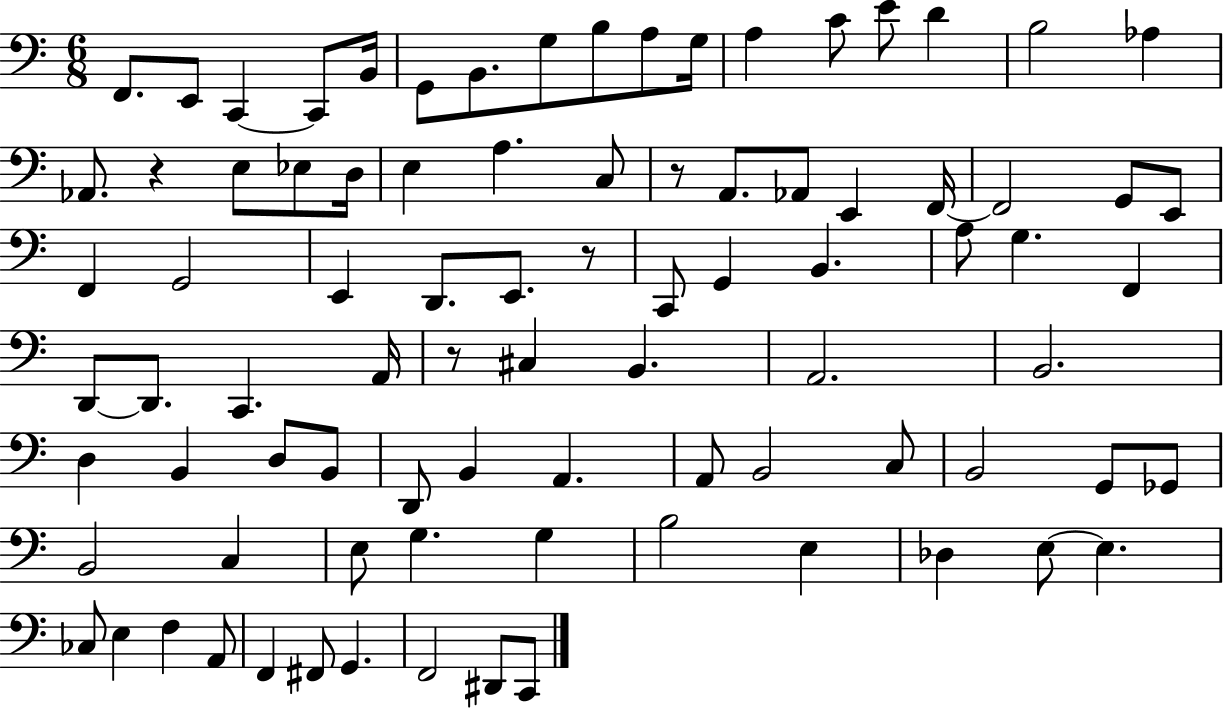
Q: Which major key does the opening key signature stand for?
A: C major